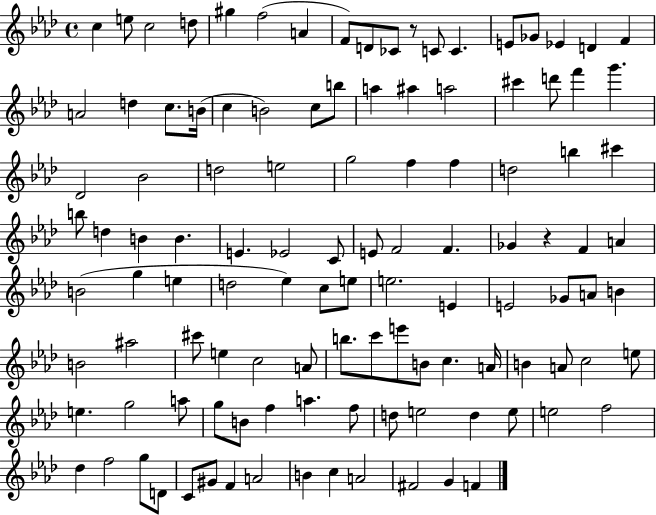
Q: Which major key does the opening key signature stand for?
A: Ab major